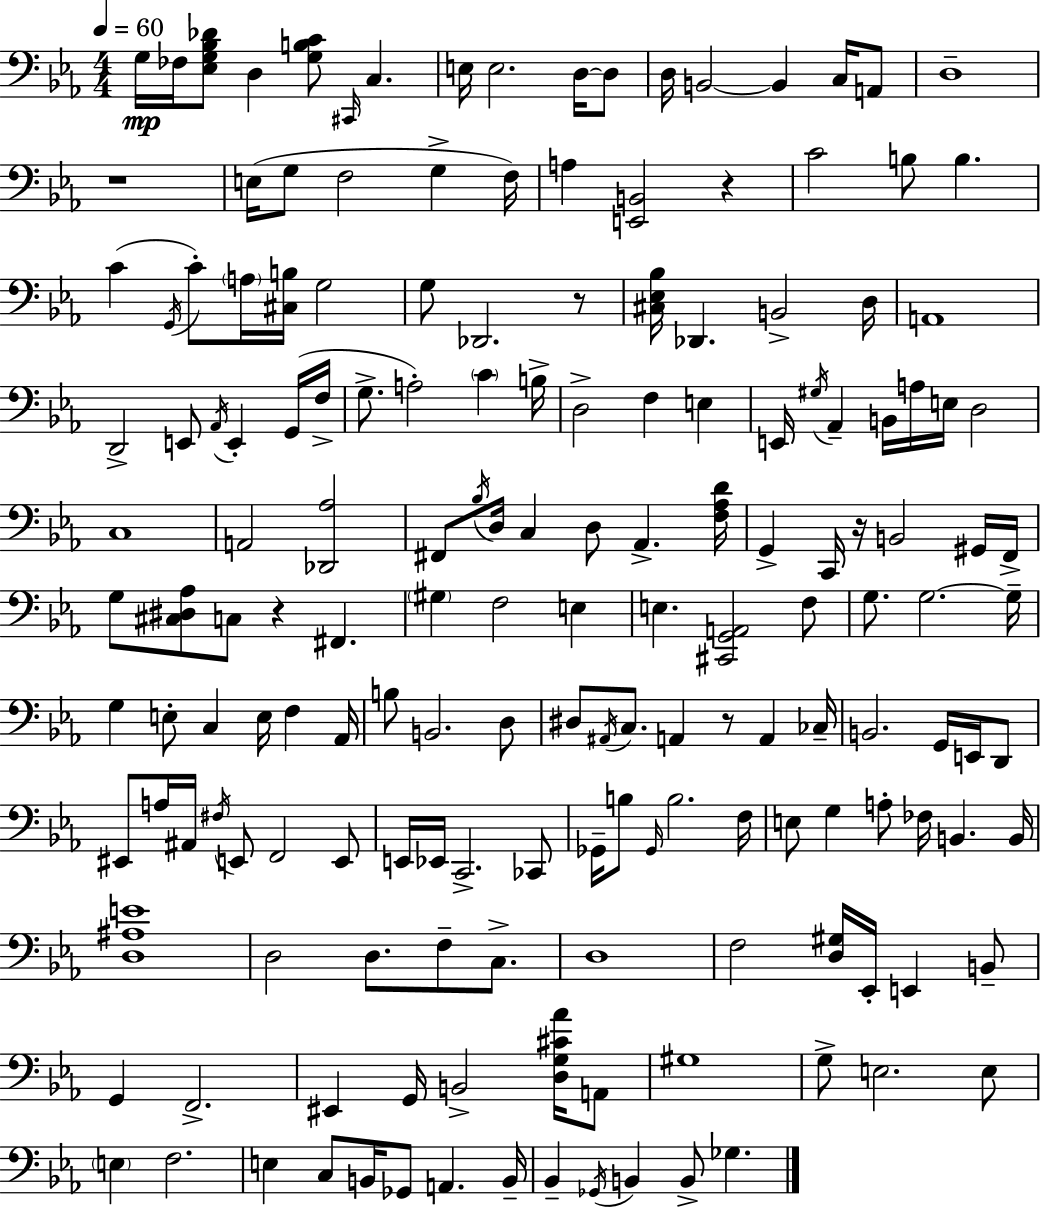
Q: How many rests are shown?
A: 6